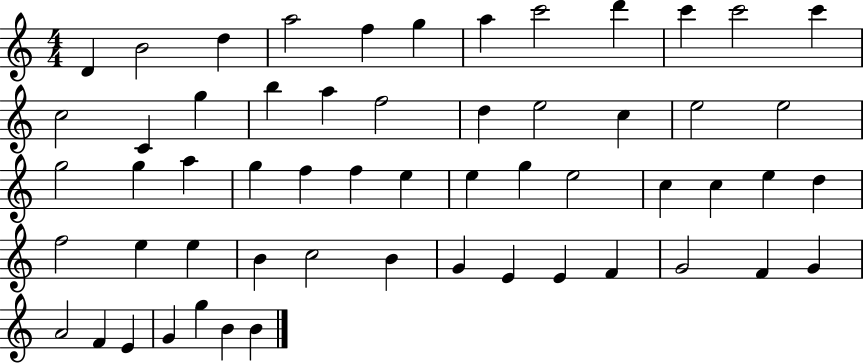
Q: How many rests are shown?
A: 0